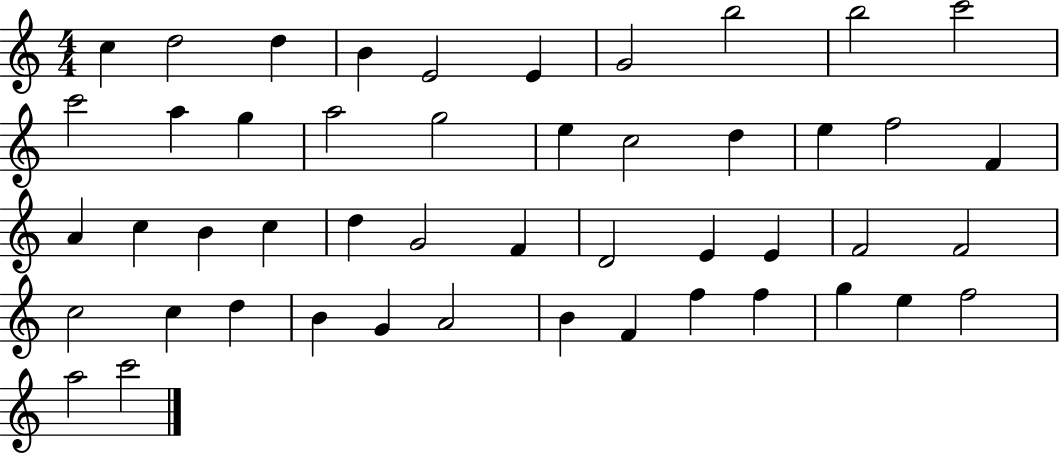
C5/q D5/h D5/q B4/q E4/h E4/q G4/h B5/h B5/h C6/h C6/h A5/q G5/q A5/h G5/h E5/q C5/h D5/q E5/q F5/h F4/q A4/q C5/q B4/q C5/q D5/q G4/h F4/q D4/h E4/q E4/q F4/h F4/h C5/h C5/q D5/q B4/q G4/q A4/h B4/q F4/q F5/q F5/q G5/q E5/q F5/h A5/h C6/h